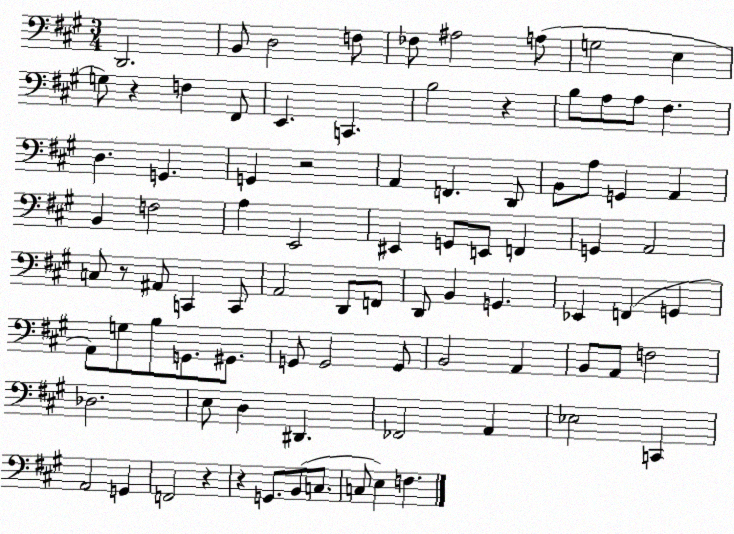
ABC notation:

X:1
T:
M:3/4
L:1/8
K:A clef=bass
D,,6 | B,, D,4 =F, | _F, ^A,4 (=A, | =G,4 E,2 |
=G,) z2 =F,2 ^F,, | E,,3 =C,,3 | B,4 z2 | B, A, A, F,3 |
D,3 =G,,3 | =G,,2 z4 | A,,2 =F,,3 D,, | B,, A, =G,,2 A,,2 |
B,,2 =F,4 | A,2 E,,4 | ^E,,2 =G,, =E,, =F,,2 | =G,,2 A,,4 |
=C, z ^A,, =C,,2 =C,, | A,,4 D,, =F,, | D,, B,,2 =G,,3 | _E,,2 (=F,,2 =G,,2 |
A,,) =G, B, =G,,3/2 ^G,,3/2 | =G,, =G,,4 =G,, | B,,4 A,,2 | B,, A,, =F,4 |
_D,6 | E, D,2 ^D,,3 | _F,,4 A,,2 | _E,4 =C,,2 |
A,,4 =G,,2 | =F,,4 z2 | z2 =G,,3/2 (B,, =C,3/2 | =C, E,2) =F,3 |]